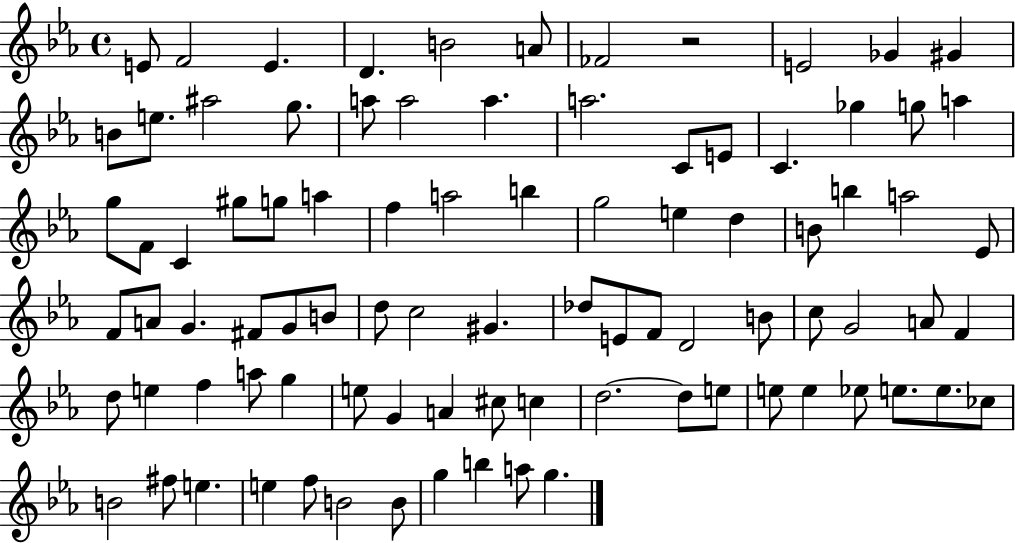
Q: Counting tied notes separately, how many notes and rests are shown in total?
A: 89